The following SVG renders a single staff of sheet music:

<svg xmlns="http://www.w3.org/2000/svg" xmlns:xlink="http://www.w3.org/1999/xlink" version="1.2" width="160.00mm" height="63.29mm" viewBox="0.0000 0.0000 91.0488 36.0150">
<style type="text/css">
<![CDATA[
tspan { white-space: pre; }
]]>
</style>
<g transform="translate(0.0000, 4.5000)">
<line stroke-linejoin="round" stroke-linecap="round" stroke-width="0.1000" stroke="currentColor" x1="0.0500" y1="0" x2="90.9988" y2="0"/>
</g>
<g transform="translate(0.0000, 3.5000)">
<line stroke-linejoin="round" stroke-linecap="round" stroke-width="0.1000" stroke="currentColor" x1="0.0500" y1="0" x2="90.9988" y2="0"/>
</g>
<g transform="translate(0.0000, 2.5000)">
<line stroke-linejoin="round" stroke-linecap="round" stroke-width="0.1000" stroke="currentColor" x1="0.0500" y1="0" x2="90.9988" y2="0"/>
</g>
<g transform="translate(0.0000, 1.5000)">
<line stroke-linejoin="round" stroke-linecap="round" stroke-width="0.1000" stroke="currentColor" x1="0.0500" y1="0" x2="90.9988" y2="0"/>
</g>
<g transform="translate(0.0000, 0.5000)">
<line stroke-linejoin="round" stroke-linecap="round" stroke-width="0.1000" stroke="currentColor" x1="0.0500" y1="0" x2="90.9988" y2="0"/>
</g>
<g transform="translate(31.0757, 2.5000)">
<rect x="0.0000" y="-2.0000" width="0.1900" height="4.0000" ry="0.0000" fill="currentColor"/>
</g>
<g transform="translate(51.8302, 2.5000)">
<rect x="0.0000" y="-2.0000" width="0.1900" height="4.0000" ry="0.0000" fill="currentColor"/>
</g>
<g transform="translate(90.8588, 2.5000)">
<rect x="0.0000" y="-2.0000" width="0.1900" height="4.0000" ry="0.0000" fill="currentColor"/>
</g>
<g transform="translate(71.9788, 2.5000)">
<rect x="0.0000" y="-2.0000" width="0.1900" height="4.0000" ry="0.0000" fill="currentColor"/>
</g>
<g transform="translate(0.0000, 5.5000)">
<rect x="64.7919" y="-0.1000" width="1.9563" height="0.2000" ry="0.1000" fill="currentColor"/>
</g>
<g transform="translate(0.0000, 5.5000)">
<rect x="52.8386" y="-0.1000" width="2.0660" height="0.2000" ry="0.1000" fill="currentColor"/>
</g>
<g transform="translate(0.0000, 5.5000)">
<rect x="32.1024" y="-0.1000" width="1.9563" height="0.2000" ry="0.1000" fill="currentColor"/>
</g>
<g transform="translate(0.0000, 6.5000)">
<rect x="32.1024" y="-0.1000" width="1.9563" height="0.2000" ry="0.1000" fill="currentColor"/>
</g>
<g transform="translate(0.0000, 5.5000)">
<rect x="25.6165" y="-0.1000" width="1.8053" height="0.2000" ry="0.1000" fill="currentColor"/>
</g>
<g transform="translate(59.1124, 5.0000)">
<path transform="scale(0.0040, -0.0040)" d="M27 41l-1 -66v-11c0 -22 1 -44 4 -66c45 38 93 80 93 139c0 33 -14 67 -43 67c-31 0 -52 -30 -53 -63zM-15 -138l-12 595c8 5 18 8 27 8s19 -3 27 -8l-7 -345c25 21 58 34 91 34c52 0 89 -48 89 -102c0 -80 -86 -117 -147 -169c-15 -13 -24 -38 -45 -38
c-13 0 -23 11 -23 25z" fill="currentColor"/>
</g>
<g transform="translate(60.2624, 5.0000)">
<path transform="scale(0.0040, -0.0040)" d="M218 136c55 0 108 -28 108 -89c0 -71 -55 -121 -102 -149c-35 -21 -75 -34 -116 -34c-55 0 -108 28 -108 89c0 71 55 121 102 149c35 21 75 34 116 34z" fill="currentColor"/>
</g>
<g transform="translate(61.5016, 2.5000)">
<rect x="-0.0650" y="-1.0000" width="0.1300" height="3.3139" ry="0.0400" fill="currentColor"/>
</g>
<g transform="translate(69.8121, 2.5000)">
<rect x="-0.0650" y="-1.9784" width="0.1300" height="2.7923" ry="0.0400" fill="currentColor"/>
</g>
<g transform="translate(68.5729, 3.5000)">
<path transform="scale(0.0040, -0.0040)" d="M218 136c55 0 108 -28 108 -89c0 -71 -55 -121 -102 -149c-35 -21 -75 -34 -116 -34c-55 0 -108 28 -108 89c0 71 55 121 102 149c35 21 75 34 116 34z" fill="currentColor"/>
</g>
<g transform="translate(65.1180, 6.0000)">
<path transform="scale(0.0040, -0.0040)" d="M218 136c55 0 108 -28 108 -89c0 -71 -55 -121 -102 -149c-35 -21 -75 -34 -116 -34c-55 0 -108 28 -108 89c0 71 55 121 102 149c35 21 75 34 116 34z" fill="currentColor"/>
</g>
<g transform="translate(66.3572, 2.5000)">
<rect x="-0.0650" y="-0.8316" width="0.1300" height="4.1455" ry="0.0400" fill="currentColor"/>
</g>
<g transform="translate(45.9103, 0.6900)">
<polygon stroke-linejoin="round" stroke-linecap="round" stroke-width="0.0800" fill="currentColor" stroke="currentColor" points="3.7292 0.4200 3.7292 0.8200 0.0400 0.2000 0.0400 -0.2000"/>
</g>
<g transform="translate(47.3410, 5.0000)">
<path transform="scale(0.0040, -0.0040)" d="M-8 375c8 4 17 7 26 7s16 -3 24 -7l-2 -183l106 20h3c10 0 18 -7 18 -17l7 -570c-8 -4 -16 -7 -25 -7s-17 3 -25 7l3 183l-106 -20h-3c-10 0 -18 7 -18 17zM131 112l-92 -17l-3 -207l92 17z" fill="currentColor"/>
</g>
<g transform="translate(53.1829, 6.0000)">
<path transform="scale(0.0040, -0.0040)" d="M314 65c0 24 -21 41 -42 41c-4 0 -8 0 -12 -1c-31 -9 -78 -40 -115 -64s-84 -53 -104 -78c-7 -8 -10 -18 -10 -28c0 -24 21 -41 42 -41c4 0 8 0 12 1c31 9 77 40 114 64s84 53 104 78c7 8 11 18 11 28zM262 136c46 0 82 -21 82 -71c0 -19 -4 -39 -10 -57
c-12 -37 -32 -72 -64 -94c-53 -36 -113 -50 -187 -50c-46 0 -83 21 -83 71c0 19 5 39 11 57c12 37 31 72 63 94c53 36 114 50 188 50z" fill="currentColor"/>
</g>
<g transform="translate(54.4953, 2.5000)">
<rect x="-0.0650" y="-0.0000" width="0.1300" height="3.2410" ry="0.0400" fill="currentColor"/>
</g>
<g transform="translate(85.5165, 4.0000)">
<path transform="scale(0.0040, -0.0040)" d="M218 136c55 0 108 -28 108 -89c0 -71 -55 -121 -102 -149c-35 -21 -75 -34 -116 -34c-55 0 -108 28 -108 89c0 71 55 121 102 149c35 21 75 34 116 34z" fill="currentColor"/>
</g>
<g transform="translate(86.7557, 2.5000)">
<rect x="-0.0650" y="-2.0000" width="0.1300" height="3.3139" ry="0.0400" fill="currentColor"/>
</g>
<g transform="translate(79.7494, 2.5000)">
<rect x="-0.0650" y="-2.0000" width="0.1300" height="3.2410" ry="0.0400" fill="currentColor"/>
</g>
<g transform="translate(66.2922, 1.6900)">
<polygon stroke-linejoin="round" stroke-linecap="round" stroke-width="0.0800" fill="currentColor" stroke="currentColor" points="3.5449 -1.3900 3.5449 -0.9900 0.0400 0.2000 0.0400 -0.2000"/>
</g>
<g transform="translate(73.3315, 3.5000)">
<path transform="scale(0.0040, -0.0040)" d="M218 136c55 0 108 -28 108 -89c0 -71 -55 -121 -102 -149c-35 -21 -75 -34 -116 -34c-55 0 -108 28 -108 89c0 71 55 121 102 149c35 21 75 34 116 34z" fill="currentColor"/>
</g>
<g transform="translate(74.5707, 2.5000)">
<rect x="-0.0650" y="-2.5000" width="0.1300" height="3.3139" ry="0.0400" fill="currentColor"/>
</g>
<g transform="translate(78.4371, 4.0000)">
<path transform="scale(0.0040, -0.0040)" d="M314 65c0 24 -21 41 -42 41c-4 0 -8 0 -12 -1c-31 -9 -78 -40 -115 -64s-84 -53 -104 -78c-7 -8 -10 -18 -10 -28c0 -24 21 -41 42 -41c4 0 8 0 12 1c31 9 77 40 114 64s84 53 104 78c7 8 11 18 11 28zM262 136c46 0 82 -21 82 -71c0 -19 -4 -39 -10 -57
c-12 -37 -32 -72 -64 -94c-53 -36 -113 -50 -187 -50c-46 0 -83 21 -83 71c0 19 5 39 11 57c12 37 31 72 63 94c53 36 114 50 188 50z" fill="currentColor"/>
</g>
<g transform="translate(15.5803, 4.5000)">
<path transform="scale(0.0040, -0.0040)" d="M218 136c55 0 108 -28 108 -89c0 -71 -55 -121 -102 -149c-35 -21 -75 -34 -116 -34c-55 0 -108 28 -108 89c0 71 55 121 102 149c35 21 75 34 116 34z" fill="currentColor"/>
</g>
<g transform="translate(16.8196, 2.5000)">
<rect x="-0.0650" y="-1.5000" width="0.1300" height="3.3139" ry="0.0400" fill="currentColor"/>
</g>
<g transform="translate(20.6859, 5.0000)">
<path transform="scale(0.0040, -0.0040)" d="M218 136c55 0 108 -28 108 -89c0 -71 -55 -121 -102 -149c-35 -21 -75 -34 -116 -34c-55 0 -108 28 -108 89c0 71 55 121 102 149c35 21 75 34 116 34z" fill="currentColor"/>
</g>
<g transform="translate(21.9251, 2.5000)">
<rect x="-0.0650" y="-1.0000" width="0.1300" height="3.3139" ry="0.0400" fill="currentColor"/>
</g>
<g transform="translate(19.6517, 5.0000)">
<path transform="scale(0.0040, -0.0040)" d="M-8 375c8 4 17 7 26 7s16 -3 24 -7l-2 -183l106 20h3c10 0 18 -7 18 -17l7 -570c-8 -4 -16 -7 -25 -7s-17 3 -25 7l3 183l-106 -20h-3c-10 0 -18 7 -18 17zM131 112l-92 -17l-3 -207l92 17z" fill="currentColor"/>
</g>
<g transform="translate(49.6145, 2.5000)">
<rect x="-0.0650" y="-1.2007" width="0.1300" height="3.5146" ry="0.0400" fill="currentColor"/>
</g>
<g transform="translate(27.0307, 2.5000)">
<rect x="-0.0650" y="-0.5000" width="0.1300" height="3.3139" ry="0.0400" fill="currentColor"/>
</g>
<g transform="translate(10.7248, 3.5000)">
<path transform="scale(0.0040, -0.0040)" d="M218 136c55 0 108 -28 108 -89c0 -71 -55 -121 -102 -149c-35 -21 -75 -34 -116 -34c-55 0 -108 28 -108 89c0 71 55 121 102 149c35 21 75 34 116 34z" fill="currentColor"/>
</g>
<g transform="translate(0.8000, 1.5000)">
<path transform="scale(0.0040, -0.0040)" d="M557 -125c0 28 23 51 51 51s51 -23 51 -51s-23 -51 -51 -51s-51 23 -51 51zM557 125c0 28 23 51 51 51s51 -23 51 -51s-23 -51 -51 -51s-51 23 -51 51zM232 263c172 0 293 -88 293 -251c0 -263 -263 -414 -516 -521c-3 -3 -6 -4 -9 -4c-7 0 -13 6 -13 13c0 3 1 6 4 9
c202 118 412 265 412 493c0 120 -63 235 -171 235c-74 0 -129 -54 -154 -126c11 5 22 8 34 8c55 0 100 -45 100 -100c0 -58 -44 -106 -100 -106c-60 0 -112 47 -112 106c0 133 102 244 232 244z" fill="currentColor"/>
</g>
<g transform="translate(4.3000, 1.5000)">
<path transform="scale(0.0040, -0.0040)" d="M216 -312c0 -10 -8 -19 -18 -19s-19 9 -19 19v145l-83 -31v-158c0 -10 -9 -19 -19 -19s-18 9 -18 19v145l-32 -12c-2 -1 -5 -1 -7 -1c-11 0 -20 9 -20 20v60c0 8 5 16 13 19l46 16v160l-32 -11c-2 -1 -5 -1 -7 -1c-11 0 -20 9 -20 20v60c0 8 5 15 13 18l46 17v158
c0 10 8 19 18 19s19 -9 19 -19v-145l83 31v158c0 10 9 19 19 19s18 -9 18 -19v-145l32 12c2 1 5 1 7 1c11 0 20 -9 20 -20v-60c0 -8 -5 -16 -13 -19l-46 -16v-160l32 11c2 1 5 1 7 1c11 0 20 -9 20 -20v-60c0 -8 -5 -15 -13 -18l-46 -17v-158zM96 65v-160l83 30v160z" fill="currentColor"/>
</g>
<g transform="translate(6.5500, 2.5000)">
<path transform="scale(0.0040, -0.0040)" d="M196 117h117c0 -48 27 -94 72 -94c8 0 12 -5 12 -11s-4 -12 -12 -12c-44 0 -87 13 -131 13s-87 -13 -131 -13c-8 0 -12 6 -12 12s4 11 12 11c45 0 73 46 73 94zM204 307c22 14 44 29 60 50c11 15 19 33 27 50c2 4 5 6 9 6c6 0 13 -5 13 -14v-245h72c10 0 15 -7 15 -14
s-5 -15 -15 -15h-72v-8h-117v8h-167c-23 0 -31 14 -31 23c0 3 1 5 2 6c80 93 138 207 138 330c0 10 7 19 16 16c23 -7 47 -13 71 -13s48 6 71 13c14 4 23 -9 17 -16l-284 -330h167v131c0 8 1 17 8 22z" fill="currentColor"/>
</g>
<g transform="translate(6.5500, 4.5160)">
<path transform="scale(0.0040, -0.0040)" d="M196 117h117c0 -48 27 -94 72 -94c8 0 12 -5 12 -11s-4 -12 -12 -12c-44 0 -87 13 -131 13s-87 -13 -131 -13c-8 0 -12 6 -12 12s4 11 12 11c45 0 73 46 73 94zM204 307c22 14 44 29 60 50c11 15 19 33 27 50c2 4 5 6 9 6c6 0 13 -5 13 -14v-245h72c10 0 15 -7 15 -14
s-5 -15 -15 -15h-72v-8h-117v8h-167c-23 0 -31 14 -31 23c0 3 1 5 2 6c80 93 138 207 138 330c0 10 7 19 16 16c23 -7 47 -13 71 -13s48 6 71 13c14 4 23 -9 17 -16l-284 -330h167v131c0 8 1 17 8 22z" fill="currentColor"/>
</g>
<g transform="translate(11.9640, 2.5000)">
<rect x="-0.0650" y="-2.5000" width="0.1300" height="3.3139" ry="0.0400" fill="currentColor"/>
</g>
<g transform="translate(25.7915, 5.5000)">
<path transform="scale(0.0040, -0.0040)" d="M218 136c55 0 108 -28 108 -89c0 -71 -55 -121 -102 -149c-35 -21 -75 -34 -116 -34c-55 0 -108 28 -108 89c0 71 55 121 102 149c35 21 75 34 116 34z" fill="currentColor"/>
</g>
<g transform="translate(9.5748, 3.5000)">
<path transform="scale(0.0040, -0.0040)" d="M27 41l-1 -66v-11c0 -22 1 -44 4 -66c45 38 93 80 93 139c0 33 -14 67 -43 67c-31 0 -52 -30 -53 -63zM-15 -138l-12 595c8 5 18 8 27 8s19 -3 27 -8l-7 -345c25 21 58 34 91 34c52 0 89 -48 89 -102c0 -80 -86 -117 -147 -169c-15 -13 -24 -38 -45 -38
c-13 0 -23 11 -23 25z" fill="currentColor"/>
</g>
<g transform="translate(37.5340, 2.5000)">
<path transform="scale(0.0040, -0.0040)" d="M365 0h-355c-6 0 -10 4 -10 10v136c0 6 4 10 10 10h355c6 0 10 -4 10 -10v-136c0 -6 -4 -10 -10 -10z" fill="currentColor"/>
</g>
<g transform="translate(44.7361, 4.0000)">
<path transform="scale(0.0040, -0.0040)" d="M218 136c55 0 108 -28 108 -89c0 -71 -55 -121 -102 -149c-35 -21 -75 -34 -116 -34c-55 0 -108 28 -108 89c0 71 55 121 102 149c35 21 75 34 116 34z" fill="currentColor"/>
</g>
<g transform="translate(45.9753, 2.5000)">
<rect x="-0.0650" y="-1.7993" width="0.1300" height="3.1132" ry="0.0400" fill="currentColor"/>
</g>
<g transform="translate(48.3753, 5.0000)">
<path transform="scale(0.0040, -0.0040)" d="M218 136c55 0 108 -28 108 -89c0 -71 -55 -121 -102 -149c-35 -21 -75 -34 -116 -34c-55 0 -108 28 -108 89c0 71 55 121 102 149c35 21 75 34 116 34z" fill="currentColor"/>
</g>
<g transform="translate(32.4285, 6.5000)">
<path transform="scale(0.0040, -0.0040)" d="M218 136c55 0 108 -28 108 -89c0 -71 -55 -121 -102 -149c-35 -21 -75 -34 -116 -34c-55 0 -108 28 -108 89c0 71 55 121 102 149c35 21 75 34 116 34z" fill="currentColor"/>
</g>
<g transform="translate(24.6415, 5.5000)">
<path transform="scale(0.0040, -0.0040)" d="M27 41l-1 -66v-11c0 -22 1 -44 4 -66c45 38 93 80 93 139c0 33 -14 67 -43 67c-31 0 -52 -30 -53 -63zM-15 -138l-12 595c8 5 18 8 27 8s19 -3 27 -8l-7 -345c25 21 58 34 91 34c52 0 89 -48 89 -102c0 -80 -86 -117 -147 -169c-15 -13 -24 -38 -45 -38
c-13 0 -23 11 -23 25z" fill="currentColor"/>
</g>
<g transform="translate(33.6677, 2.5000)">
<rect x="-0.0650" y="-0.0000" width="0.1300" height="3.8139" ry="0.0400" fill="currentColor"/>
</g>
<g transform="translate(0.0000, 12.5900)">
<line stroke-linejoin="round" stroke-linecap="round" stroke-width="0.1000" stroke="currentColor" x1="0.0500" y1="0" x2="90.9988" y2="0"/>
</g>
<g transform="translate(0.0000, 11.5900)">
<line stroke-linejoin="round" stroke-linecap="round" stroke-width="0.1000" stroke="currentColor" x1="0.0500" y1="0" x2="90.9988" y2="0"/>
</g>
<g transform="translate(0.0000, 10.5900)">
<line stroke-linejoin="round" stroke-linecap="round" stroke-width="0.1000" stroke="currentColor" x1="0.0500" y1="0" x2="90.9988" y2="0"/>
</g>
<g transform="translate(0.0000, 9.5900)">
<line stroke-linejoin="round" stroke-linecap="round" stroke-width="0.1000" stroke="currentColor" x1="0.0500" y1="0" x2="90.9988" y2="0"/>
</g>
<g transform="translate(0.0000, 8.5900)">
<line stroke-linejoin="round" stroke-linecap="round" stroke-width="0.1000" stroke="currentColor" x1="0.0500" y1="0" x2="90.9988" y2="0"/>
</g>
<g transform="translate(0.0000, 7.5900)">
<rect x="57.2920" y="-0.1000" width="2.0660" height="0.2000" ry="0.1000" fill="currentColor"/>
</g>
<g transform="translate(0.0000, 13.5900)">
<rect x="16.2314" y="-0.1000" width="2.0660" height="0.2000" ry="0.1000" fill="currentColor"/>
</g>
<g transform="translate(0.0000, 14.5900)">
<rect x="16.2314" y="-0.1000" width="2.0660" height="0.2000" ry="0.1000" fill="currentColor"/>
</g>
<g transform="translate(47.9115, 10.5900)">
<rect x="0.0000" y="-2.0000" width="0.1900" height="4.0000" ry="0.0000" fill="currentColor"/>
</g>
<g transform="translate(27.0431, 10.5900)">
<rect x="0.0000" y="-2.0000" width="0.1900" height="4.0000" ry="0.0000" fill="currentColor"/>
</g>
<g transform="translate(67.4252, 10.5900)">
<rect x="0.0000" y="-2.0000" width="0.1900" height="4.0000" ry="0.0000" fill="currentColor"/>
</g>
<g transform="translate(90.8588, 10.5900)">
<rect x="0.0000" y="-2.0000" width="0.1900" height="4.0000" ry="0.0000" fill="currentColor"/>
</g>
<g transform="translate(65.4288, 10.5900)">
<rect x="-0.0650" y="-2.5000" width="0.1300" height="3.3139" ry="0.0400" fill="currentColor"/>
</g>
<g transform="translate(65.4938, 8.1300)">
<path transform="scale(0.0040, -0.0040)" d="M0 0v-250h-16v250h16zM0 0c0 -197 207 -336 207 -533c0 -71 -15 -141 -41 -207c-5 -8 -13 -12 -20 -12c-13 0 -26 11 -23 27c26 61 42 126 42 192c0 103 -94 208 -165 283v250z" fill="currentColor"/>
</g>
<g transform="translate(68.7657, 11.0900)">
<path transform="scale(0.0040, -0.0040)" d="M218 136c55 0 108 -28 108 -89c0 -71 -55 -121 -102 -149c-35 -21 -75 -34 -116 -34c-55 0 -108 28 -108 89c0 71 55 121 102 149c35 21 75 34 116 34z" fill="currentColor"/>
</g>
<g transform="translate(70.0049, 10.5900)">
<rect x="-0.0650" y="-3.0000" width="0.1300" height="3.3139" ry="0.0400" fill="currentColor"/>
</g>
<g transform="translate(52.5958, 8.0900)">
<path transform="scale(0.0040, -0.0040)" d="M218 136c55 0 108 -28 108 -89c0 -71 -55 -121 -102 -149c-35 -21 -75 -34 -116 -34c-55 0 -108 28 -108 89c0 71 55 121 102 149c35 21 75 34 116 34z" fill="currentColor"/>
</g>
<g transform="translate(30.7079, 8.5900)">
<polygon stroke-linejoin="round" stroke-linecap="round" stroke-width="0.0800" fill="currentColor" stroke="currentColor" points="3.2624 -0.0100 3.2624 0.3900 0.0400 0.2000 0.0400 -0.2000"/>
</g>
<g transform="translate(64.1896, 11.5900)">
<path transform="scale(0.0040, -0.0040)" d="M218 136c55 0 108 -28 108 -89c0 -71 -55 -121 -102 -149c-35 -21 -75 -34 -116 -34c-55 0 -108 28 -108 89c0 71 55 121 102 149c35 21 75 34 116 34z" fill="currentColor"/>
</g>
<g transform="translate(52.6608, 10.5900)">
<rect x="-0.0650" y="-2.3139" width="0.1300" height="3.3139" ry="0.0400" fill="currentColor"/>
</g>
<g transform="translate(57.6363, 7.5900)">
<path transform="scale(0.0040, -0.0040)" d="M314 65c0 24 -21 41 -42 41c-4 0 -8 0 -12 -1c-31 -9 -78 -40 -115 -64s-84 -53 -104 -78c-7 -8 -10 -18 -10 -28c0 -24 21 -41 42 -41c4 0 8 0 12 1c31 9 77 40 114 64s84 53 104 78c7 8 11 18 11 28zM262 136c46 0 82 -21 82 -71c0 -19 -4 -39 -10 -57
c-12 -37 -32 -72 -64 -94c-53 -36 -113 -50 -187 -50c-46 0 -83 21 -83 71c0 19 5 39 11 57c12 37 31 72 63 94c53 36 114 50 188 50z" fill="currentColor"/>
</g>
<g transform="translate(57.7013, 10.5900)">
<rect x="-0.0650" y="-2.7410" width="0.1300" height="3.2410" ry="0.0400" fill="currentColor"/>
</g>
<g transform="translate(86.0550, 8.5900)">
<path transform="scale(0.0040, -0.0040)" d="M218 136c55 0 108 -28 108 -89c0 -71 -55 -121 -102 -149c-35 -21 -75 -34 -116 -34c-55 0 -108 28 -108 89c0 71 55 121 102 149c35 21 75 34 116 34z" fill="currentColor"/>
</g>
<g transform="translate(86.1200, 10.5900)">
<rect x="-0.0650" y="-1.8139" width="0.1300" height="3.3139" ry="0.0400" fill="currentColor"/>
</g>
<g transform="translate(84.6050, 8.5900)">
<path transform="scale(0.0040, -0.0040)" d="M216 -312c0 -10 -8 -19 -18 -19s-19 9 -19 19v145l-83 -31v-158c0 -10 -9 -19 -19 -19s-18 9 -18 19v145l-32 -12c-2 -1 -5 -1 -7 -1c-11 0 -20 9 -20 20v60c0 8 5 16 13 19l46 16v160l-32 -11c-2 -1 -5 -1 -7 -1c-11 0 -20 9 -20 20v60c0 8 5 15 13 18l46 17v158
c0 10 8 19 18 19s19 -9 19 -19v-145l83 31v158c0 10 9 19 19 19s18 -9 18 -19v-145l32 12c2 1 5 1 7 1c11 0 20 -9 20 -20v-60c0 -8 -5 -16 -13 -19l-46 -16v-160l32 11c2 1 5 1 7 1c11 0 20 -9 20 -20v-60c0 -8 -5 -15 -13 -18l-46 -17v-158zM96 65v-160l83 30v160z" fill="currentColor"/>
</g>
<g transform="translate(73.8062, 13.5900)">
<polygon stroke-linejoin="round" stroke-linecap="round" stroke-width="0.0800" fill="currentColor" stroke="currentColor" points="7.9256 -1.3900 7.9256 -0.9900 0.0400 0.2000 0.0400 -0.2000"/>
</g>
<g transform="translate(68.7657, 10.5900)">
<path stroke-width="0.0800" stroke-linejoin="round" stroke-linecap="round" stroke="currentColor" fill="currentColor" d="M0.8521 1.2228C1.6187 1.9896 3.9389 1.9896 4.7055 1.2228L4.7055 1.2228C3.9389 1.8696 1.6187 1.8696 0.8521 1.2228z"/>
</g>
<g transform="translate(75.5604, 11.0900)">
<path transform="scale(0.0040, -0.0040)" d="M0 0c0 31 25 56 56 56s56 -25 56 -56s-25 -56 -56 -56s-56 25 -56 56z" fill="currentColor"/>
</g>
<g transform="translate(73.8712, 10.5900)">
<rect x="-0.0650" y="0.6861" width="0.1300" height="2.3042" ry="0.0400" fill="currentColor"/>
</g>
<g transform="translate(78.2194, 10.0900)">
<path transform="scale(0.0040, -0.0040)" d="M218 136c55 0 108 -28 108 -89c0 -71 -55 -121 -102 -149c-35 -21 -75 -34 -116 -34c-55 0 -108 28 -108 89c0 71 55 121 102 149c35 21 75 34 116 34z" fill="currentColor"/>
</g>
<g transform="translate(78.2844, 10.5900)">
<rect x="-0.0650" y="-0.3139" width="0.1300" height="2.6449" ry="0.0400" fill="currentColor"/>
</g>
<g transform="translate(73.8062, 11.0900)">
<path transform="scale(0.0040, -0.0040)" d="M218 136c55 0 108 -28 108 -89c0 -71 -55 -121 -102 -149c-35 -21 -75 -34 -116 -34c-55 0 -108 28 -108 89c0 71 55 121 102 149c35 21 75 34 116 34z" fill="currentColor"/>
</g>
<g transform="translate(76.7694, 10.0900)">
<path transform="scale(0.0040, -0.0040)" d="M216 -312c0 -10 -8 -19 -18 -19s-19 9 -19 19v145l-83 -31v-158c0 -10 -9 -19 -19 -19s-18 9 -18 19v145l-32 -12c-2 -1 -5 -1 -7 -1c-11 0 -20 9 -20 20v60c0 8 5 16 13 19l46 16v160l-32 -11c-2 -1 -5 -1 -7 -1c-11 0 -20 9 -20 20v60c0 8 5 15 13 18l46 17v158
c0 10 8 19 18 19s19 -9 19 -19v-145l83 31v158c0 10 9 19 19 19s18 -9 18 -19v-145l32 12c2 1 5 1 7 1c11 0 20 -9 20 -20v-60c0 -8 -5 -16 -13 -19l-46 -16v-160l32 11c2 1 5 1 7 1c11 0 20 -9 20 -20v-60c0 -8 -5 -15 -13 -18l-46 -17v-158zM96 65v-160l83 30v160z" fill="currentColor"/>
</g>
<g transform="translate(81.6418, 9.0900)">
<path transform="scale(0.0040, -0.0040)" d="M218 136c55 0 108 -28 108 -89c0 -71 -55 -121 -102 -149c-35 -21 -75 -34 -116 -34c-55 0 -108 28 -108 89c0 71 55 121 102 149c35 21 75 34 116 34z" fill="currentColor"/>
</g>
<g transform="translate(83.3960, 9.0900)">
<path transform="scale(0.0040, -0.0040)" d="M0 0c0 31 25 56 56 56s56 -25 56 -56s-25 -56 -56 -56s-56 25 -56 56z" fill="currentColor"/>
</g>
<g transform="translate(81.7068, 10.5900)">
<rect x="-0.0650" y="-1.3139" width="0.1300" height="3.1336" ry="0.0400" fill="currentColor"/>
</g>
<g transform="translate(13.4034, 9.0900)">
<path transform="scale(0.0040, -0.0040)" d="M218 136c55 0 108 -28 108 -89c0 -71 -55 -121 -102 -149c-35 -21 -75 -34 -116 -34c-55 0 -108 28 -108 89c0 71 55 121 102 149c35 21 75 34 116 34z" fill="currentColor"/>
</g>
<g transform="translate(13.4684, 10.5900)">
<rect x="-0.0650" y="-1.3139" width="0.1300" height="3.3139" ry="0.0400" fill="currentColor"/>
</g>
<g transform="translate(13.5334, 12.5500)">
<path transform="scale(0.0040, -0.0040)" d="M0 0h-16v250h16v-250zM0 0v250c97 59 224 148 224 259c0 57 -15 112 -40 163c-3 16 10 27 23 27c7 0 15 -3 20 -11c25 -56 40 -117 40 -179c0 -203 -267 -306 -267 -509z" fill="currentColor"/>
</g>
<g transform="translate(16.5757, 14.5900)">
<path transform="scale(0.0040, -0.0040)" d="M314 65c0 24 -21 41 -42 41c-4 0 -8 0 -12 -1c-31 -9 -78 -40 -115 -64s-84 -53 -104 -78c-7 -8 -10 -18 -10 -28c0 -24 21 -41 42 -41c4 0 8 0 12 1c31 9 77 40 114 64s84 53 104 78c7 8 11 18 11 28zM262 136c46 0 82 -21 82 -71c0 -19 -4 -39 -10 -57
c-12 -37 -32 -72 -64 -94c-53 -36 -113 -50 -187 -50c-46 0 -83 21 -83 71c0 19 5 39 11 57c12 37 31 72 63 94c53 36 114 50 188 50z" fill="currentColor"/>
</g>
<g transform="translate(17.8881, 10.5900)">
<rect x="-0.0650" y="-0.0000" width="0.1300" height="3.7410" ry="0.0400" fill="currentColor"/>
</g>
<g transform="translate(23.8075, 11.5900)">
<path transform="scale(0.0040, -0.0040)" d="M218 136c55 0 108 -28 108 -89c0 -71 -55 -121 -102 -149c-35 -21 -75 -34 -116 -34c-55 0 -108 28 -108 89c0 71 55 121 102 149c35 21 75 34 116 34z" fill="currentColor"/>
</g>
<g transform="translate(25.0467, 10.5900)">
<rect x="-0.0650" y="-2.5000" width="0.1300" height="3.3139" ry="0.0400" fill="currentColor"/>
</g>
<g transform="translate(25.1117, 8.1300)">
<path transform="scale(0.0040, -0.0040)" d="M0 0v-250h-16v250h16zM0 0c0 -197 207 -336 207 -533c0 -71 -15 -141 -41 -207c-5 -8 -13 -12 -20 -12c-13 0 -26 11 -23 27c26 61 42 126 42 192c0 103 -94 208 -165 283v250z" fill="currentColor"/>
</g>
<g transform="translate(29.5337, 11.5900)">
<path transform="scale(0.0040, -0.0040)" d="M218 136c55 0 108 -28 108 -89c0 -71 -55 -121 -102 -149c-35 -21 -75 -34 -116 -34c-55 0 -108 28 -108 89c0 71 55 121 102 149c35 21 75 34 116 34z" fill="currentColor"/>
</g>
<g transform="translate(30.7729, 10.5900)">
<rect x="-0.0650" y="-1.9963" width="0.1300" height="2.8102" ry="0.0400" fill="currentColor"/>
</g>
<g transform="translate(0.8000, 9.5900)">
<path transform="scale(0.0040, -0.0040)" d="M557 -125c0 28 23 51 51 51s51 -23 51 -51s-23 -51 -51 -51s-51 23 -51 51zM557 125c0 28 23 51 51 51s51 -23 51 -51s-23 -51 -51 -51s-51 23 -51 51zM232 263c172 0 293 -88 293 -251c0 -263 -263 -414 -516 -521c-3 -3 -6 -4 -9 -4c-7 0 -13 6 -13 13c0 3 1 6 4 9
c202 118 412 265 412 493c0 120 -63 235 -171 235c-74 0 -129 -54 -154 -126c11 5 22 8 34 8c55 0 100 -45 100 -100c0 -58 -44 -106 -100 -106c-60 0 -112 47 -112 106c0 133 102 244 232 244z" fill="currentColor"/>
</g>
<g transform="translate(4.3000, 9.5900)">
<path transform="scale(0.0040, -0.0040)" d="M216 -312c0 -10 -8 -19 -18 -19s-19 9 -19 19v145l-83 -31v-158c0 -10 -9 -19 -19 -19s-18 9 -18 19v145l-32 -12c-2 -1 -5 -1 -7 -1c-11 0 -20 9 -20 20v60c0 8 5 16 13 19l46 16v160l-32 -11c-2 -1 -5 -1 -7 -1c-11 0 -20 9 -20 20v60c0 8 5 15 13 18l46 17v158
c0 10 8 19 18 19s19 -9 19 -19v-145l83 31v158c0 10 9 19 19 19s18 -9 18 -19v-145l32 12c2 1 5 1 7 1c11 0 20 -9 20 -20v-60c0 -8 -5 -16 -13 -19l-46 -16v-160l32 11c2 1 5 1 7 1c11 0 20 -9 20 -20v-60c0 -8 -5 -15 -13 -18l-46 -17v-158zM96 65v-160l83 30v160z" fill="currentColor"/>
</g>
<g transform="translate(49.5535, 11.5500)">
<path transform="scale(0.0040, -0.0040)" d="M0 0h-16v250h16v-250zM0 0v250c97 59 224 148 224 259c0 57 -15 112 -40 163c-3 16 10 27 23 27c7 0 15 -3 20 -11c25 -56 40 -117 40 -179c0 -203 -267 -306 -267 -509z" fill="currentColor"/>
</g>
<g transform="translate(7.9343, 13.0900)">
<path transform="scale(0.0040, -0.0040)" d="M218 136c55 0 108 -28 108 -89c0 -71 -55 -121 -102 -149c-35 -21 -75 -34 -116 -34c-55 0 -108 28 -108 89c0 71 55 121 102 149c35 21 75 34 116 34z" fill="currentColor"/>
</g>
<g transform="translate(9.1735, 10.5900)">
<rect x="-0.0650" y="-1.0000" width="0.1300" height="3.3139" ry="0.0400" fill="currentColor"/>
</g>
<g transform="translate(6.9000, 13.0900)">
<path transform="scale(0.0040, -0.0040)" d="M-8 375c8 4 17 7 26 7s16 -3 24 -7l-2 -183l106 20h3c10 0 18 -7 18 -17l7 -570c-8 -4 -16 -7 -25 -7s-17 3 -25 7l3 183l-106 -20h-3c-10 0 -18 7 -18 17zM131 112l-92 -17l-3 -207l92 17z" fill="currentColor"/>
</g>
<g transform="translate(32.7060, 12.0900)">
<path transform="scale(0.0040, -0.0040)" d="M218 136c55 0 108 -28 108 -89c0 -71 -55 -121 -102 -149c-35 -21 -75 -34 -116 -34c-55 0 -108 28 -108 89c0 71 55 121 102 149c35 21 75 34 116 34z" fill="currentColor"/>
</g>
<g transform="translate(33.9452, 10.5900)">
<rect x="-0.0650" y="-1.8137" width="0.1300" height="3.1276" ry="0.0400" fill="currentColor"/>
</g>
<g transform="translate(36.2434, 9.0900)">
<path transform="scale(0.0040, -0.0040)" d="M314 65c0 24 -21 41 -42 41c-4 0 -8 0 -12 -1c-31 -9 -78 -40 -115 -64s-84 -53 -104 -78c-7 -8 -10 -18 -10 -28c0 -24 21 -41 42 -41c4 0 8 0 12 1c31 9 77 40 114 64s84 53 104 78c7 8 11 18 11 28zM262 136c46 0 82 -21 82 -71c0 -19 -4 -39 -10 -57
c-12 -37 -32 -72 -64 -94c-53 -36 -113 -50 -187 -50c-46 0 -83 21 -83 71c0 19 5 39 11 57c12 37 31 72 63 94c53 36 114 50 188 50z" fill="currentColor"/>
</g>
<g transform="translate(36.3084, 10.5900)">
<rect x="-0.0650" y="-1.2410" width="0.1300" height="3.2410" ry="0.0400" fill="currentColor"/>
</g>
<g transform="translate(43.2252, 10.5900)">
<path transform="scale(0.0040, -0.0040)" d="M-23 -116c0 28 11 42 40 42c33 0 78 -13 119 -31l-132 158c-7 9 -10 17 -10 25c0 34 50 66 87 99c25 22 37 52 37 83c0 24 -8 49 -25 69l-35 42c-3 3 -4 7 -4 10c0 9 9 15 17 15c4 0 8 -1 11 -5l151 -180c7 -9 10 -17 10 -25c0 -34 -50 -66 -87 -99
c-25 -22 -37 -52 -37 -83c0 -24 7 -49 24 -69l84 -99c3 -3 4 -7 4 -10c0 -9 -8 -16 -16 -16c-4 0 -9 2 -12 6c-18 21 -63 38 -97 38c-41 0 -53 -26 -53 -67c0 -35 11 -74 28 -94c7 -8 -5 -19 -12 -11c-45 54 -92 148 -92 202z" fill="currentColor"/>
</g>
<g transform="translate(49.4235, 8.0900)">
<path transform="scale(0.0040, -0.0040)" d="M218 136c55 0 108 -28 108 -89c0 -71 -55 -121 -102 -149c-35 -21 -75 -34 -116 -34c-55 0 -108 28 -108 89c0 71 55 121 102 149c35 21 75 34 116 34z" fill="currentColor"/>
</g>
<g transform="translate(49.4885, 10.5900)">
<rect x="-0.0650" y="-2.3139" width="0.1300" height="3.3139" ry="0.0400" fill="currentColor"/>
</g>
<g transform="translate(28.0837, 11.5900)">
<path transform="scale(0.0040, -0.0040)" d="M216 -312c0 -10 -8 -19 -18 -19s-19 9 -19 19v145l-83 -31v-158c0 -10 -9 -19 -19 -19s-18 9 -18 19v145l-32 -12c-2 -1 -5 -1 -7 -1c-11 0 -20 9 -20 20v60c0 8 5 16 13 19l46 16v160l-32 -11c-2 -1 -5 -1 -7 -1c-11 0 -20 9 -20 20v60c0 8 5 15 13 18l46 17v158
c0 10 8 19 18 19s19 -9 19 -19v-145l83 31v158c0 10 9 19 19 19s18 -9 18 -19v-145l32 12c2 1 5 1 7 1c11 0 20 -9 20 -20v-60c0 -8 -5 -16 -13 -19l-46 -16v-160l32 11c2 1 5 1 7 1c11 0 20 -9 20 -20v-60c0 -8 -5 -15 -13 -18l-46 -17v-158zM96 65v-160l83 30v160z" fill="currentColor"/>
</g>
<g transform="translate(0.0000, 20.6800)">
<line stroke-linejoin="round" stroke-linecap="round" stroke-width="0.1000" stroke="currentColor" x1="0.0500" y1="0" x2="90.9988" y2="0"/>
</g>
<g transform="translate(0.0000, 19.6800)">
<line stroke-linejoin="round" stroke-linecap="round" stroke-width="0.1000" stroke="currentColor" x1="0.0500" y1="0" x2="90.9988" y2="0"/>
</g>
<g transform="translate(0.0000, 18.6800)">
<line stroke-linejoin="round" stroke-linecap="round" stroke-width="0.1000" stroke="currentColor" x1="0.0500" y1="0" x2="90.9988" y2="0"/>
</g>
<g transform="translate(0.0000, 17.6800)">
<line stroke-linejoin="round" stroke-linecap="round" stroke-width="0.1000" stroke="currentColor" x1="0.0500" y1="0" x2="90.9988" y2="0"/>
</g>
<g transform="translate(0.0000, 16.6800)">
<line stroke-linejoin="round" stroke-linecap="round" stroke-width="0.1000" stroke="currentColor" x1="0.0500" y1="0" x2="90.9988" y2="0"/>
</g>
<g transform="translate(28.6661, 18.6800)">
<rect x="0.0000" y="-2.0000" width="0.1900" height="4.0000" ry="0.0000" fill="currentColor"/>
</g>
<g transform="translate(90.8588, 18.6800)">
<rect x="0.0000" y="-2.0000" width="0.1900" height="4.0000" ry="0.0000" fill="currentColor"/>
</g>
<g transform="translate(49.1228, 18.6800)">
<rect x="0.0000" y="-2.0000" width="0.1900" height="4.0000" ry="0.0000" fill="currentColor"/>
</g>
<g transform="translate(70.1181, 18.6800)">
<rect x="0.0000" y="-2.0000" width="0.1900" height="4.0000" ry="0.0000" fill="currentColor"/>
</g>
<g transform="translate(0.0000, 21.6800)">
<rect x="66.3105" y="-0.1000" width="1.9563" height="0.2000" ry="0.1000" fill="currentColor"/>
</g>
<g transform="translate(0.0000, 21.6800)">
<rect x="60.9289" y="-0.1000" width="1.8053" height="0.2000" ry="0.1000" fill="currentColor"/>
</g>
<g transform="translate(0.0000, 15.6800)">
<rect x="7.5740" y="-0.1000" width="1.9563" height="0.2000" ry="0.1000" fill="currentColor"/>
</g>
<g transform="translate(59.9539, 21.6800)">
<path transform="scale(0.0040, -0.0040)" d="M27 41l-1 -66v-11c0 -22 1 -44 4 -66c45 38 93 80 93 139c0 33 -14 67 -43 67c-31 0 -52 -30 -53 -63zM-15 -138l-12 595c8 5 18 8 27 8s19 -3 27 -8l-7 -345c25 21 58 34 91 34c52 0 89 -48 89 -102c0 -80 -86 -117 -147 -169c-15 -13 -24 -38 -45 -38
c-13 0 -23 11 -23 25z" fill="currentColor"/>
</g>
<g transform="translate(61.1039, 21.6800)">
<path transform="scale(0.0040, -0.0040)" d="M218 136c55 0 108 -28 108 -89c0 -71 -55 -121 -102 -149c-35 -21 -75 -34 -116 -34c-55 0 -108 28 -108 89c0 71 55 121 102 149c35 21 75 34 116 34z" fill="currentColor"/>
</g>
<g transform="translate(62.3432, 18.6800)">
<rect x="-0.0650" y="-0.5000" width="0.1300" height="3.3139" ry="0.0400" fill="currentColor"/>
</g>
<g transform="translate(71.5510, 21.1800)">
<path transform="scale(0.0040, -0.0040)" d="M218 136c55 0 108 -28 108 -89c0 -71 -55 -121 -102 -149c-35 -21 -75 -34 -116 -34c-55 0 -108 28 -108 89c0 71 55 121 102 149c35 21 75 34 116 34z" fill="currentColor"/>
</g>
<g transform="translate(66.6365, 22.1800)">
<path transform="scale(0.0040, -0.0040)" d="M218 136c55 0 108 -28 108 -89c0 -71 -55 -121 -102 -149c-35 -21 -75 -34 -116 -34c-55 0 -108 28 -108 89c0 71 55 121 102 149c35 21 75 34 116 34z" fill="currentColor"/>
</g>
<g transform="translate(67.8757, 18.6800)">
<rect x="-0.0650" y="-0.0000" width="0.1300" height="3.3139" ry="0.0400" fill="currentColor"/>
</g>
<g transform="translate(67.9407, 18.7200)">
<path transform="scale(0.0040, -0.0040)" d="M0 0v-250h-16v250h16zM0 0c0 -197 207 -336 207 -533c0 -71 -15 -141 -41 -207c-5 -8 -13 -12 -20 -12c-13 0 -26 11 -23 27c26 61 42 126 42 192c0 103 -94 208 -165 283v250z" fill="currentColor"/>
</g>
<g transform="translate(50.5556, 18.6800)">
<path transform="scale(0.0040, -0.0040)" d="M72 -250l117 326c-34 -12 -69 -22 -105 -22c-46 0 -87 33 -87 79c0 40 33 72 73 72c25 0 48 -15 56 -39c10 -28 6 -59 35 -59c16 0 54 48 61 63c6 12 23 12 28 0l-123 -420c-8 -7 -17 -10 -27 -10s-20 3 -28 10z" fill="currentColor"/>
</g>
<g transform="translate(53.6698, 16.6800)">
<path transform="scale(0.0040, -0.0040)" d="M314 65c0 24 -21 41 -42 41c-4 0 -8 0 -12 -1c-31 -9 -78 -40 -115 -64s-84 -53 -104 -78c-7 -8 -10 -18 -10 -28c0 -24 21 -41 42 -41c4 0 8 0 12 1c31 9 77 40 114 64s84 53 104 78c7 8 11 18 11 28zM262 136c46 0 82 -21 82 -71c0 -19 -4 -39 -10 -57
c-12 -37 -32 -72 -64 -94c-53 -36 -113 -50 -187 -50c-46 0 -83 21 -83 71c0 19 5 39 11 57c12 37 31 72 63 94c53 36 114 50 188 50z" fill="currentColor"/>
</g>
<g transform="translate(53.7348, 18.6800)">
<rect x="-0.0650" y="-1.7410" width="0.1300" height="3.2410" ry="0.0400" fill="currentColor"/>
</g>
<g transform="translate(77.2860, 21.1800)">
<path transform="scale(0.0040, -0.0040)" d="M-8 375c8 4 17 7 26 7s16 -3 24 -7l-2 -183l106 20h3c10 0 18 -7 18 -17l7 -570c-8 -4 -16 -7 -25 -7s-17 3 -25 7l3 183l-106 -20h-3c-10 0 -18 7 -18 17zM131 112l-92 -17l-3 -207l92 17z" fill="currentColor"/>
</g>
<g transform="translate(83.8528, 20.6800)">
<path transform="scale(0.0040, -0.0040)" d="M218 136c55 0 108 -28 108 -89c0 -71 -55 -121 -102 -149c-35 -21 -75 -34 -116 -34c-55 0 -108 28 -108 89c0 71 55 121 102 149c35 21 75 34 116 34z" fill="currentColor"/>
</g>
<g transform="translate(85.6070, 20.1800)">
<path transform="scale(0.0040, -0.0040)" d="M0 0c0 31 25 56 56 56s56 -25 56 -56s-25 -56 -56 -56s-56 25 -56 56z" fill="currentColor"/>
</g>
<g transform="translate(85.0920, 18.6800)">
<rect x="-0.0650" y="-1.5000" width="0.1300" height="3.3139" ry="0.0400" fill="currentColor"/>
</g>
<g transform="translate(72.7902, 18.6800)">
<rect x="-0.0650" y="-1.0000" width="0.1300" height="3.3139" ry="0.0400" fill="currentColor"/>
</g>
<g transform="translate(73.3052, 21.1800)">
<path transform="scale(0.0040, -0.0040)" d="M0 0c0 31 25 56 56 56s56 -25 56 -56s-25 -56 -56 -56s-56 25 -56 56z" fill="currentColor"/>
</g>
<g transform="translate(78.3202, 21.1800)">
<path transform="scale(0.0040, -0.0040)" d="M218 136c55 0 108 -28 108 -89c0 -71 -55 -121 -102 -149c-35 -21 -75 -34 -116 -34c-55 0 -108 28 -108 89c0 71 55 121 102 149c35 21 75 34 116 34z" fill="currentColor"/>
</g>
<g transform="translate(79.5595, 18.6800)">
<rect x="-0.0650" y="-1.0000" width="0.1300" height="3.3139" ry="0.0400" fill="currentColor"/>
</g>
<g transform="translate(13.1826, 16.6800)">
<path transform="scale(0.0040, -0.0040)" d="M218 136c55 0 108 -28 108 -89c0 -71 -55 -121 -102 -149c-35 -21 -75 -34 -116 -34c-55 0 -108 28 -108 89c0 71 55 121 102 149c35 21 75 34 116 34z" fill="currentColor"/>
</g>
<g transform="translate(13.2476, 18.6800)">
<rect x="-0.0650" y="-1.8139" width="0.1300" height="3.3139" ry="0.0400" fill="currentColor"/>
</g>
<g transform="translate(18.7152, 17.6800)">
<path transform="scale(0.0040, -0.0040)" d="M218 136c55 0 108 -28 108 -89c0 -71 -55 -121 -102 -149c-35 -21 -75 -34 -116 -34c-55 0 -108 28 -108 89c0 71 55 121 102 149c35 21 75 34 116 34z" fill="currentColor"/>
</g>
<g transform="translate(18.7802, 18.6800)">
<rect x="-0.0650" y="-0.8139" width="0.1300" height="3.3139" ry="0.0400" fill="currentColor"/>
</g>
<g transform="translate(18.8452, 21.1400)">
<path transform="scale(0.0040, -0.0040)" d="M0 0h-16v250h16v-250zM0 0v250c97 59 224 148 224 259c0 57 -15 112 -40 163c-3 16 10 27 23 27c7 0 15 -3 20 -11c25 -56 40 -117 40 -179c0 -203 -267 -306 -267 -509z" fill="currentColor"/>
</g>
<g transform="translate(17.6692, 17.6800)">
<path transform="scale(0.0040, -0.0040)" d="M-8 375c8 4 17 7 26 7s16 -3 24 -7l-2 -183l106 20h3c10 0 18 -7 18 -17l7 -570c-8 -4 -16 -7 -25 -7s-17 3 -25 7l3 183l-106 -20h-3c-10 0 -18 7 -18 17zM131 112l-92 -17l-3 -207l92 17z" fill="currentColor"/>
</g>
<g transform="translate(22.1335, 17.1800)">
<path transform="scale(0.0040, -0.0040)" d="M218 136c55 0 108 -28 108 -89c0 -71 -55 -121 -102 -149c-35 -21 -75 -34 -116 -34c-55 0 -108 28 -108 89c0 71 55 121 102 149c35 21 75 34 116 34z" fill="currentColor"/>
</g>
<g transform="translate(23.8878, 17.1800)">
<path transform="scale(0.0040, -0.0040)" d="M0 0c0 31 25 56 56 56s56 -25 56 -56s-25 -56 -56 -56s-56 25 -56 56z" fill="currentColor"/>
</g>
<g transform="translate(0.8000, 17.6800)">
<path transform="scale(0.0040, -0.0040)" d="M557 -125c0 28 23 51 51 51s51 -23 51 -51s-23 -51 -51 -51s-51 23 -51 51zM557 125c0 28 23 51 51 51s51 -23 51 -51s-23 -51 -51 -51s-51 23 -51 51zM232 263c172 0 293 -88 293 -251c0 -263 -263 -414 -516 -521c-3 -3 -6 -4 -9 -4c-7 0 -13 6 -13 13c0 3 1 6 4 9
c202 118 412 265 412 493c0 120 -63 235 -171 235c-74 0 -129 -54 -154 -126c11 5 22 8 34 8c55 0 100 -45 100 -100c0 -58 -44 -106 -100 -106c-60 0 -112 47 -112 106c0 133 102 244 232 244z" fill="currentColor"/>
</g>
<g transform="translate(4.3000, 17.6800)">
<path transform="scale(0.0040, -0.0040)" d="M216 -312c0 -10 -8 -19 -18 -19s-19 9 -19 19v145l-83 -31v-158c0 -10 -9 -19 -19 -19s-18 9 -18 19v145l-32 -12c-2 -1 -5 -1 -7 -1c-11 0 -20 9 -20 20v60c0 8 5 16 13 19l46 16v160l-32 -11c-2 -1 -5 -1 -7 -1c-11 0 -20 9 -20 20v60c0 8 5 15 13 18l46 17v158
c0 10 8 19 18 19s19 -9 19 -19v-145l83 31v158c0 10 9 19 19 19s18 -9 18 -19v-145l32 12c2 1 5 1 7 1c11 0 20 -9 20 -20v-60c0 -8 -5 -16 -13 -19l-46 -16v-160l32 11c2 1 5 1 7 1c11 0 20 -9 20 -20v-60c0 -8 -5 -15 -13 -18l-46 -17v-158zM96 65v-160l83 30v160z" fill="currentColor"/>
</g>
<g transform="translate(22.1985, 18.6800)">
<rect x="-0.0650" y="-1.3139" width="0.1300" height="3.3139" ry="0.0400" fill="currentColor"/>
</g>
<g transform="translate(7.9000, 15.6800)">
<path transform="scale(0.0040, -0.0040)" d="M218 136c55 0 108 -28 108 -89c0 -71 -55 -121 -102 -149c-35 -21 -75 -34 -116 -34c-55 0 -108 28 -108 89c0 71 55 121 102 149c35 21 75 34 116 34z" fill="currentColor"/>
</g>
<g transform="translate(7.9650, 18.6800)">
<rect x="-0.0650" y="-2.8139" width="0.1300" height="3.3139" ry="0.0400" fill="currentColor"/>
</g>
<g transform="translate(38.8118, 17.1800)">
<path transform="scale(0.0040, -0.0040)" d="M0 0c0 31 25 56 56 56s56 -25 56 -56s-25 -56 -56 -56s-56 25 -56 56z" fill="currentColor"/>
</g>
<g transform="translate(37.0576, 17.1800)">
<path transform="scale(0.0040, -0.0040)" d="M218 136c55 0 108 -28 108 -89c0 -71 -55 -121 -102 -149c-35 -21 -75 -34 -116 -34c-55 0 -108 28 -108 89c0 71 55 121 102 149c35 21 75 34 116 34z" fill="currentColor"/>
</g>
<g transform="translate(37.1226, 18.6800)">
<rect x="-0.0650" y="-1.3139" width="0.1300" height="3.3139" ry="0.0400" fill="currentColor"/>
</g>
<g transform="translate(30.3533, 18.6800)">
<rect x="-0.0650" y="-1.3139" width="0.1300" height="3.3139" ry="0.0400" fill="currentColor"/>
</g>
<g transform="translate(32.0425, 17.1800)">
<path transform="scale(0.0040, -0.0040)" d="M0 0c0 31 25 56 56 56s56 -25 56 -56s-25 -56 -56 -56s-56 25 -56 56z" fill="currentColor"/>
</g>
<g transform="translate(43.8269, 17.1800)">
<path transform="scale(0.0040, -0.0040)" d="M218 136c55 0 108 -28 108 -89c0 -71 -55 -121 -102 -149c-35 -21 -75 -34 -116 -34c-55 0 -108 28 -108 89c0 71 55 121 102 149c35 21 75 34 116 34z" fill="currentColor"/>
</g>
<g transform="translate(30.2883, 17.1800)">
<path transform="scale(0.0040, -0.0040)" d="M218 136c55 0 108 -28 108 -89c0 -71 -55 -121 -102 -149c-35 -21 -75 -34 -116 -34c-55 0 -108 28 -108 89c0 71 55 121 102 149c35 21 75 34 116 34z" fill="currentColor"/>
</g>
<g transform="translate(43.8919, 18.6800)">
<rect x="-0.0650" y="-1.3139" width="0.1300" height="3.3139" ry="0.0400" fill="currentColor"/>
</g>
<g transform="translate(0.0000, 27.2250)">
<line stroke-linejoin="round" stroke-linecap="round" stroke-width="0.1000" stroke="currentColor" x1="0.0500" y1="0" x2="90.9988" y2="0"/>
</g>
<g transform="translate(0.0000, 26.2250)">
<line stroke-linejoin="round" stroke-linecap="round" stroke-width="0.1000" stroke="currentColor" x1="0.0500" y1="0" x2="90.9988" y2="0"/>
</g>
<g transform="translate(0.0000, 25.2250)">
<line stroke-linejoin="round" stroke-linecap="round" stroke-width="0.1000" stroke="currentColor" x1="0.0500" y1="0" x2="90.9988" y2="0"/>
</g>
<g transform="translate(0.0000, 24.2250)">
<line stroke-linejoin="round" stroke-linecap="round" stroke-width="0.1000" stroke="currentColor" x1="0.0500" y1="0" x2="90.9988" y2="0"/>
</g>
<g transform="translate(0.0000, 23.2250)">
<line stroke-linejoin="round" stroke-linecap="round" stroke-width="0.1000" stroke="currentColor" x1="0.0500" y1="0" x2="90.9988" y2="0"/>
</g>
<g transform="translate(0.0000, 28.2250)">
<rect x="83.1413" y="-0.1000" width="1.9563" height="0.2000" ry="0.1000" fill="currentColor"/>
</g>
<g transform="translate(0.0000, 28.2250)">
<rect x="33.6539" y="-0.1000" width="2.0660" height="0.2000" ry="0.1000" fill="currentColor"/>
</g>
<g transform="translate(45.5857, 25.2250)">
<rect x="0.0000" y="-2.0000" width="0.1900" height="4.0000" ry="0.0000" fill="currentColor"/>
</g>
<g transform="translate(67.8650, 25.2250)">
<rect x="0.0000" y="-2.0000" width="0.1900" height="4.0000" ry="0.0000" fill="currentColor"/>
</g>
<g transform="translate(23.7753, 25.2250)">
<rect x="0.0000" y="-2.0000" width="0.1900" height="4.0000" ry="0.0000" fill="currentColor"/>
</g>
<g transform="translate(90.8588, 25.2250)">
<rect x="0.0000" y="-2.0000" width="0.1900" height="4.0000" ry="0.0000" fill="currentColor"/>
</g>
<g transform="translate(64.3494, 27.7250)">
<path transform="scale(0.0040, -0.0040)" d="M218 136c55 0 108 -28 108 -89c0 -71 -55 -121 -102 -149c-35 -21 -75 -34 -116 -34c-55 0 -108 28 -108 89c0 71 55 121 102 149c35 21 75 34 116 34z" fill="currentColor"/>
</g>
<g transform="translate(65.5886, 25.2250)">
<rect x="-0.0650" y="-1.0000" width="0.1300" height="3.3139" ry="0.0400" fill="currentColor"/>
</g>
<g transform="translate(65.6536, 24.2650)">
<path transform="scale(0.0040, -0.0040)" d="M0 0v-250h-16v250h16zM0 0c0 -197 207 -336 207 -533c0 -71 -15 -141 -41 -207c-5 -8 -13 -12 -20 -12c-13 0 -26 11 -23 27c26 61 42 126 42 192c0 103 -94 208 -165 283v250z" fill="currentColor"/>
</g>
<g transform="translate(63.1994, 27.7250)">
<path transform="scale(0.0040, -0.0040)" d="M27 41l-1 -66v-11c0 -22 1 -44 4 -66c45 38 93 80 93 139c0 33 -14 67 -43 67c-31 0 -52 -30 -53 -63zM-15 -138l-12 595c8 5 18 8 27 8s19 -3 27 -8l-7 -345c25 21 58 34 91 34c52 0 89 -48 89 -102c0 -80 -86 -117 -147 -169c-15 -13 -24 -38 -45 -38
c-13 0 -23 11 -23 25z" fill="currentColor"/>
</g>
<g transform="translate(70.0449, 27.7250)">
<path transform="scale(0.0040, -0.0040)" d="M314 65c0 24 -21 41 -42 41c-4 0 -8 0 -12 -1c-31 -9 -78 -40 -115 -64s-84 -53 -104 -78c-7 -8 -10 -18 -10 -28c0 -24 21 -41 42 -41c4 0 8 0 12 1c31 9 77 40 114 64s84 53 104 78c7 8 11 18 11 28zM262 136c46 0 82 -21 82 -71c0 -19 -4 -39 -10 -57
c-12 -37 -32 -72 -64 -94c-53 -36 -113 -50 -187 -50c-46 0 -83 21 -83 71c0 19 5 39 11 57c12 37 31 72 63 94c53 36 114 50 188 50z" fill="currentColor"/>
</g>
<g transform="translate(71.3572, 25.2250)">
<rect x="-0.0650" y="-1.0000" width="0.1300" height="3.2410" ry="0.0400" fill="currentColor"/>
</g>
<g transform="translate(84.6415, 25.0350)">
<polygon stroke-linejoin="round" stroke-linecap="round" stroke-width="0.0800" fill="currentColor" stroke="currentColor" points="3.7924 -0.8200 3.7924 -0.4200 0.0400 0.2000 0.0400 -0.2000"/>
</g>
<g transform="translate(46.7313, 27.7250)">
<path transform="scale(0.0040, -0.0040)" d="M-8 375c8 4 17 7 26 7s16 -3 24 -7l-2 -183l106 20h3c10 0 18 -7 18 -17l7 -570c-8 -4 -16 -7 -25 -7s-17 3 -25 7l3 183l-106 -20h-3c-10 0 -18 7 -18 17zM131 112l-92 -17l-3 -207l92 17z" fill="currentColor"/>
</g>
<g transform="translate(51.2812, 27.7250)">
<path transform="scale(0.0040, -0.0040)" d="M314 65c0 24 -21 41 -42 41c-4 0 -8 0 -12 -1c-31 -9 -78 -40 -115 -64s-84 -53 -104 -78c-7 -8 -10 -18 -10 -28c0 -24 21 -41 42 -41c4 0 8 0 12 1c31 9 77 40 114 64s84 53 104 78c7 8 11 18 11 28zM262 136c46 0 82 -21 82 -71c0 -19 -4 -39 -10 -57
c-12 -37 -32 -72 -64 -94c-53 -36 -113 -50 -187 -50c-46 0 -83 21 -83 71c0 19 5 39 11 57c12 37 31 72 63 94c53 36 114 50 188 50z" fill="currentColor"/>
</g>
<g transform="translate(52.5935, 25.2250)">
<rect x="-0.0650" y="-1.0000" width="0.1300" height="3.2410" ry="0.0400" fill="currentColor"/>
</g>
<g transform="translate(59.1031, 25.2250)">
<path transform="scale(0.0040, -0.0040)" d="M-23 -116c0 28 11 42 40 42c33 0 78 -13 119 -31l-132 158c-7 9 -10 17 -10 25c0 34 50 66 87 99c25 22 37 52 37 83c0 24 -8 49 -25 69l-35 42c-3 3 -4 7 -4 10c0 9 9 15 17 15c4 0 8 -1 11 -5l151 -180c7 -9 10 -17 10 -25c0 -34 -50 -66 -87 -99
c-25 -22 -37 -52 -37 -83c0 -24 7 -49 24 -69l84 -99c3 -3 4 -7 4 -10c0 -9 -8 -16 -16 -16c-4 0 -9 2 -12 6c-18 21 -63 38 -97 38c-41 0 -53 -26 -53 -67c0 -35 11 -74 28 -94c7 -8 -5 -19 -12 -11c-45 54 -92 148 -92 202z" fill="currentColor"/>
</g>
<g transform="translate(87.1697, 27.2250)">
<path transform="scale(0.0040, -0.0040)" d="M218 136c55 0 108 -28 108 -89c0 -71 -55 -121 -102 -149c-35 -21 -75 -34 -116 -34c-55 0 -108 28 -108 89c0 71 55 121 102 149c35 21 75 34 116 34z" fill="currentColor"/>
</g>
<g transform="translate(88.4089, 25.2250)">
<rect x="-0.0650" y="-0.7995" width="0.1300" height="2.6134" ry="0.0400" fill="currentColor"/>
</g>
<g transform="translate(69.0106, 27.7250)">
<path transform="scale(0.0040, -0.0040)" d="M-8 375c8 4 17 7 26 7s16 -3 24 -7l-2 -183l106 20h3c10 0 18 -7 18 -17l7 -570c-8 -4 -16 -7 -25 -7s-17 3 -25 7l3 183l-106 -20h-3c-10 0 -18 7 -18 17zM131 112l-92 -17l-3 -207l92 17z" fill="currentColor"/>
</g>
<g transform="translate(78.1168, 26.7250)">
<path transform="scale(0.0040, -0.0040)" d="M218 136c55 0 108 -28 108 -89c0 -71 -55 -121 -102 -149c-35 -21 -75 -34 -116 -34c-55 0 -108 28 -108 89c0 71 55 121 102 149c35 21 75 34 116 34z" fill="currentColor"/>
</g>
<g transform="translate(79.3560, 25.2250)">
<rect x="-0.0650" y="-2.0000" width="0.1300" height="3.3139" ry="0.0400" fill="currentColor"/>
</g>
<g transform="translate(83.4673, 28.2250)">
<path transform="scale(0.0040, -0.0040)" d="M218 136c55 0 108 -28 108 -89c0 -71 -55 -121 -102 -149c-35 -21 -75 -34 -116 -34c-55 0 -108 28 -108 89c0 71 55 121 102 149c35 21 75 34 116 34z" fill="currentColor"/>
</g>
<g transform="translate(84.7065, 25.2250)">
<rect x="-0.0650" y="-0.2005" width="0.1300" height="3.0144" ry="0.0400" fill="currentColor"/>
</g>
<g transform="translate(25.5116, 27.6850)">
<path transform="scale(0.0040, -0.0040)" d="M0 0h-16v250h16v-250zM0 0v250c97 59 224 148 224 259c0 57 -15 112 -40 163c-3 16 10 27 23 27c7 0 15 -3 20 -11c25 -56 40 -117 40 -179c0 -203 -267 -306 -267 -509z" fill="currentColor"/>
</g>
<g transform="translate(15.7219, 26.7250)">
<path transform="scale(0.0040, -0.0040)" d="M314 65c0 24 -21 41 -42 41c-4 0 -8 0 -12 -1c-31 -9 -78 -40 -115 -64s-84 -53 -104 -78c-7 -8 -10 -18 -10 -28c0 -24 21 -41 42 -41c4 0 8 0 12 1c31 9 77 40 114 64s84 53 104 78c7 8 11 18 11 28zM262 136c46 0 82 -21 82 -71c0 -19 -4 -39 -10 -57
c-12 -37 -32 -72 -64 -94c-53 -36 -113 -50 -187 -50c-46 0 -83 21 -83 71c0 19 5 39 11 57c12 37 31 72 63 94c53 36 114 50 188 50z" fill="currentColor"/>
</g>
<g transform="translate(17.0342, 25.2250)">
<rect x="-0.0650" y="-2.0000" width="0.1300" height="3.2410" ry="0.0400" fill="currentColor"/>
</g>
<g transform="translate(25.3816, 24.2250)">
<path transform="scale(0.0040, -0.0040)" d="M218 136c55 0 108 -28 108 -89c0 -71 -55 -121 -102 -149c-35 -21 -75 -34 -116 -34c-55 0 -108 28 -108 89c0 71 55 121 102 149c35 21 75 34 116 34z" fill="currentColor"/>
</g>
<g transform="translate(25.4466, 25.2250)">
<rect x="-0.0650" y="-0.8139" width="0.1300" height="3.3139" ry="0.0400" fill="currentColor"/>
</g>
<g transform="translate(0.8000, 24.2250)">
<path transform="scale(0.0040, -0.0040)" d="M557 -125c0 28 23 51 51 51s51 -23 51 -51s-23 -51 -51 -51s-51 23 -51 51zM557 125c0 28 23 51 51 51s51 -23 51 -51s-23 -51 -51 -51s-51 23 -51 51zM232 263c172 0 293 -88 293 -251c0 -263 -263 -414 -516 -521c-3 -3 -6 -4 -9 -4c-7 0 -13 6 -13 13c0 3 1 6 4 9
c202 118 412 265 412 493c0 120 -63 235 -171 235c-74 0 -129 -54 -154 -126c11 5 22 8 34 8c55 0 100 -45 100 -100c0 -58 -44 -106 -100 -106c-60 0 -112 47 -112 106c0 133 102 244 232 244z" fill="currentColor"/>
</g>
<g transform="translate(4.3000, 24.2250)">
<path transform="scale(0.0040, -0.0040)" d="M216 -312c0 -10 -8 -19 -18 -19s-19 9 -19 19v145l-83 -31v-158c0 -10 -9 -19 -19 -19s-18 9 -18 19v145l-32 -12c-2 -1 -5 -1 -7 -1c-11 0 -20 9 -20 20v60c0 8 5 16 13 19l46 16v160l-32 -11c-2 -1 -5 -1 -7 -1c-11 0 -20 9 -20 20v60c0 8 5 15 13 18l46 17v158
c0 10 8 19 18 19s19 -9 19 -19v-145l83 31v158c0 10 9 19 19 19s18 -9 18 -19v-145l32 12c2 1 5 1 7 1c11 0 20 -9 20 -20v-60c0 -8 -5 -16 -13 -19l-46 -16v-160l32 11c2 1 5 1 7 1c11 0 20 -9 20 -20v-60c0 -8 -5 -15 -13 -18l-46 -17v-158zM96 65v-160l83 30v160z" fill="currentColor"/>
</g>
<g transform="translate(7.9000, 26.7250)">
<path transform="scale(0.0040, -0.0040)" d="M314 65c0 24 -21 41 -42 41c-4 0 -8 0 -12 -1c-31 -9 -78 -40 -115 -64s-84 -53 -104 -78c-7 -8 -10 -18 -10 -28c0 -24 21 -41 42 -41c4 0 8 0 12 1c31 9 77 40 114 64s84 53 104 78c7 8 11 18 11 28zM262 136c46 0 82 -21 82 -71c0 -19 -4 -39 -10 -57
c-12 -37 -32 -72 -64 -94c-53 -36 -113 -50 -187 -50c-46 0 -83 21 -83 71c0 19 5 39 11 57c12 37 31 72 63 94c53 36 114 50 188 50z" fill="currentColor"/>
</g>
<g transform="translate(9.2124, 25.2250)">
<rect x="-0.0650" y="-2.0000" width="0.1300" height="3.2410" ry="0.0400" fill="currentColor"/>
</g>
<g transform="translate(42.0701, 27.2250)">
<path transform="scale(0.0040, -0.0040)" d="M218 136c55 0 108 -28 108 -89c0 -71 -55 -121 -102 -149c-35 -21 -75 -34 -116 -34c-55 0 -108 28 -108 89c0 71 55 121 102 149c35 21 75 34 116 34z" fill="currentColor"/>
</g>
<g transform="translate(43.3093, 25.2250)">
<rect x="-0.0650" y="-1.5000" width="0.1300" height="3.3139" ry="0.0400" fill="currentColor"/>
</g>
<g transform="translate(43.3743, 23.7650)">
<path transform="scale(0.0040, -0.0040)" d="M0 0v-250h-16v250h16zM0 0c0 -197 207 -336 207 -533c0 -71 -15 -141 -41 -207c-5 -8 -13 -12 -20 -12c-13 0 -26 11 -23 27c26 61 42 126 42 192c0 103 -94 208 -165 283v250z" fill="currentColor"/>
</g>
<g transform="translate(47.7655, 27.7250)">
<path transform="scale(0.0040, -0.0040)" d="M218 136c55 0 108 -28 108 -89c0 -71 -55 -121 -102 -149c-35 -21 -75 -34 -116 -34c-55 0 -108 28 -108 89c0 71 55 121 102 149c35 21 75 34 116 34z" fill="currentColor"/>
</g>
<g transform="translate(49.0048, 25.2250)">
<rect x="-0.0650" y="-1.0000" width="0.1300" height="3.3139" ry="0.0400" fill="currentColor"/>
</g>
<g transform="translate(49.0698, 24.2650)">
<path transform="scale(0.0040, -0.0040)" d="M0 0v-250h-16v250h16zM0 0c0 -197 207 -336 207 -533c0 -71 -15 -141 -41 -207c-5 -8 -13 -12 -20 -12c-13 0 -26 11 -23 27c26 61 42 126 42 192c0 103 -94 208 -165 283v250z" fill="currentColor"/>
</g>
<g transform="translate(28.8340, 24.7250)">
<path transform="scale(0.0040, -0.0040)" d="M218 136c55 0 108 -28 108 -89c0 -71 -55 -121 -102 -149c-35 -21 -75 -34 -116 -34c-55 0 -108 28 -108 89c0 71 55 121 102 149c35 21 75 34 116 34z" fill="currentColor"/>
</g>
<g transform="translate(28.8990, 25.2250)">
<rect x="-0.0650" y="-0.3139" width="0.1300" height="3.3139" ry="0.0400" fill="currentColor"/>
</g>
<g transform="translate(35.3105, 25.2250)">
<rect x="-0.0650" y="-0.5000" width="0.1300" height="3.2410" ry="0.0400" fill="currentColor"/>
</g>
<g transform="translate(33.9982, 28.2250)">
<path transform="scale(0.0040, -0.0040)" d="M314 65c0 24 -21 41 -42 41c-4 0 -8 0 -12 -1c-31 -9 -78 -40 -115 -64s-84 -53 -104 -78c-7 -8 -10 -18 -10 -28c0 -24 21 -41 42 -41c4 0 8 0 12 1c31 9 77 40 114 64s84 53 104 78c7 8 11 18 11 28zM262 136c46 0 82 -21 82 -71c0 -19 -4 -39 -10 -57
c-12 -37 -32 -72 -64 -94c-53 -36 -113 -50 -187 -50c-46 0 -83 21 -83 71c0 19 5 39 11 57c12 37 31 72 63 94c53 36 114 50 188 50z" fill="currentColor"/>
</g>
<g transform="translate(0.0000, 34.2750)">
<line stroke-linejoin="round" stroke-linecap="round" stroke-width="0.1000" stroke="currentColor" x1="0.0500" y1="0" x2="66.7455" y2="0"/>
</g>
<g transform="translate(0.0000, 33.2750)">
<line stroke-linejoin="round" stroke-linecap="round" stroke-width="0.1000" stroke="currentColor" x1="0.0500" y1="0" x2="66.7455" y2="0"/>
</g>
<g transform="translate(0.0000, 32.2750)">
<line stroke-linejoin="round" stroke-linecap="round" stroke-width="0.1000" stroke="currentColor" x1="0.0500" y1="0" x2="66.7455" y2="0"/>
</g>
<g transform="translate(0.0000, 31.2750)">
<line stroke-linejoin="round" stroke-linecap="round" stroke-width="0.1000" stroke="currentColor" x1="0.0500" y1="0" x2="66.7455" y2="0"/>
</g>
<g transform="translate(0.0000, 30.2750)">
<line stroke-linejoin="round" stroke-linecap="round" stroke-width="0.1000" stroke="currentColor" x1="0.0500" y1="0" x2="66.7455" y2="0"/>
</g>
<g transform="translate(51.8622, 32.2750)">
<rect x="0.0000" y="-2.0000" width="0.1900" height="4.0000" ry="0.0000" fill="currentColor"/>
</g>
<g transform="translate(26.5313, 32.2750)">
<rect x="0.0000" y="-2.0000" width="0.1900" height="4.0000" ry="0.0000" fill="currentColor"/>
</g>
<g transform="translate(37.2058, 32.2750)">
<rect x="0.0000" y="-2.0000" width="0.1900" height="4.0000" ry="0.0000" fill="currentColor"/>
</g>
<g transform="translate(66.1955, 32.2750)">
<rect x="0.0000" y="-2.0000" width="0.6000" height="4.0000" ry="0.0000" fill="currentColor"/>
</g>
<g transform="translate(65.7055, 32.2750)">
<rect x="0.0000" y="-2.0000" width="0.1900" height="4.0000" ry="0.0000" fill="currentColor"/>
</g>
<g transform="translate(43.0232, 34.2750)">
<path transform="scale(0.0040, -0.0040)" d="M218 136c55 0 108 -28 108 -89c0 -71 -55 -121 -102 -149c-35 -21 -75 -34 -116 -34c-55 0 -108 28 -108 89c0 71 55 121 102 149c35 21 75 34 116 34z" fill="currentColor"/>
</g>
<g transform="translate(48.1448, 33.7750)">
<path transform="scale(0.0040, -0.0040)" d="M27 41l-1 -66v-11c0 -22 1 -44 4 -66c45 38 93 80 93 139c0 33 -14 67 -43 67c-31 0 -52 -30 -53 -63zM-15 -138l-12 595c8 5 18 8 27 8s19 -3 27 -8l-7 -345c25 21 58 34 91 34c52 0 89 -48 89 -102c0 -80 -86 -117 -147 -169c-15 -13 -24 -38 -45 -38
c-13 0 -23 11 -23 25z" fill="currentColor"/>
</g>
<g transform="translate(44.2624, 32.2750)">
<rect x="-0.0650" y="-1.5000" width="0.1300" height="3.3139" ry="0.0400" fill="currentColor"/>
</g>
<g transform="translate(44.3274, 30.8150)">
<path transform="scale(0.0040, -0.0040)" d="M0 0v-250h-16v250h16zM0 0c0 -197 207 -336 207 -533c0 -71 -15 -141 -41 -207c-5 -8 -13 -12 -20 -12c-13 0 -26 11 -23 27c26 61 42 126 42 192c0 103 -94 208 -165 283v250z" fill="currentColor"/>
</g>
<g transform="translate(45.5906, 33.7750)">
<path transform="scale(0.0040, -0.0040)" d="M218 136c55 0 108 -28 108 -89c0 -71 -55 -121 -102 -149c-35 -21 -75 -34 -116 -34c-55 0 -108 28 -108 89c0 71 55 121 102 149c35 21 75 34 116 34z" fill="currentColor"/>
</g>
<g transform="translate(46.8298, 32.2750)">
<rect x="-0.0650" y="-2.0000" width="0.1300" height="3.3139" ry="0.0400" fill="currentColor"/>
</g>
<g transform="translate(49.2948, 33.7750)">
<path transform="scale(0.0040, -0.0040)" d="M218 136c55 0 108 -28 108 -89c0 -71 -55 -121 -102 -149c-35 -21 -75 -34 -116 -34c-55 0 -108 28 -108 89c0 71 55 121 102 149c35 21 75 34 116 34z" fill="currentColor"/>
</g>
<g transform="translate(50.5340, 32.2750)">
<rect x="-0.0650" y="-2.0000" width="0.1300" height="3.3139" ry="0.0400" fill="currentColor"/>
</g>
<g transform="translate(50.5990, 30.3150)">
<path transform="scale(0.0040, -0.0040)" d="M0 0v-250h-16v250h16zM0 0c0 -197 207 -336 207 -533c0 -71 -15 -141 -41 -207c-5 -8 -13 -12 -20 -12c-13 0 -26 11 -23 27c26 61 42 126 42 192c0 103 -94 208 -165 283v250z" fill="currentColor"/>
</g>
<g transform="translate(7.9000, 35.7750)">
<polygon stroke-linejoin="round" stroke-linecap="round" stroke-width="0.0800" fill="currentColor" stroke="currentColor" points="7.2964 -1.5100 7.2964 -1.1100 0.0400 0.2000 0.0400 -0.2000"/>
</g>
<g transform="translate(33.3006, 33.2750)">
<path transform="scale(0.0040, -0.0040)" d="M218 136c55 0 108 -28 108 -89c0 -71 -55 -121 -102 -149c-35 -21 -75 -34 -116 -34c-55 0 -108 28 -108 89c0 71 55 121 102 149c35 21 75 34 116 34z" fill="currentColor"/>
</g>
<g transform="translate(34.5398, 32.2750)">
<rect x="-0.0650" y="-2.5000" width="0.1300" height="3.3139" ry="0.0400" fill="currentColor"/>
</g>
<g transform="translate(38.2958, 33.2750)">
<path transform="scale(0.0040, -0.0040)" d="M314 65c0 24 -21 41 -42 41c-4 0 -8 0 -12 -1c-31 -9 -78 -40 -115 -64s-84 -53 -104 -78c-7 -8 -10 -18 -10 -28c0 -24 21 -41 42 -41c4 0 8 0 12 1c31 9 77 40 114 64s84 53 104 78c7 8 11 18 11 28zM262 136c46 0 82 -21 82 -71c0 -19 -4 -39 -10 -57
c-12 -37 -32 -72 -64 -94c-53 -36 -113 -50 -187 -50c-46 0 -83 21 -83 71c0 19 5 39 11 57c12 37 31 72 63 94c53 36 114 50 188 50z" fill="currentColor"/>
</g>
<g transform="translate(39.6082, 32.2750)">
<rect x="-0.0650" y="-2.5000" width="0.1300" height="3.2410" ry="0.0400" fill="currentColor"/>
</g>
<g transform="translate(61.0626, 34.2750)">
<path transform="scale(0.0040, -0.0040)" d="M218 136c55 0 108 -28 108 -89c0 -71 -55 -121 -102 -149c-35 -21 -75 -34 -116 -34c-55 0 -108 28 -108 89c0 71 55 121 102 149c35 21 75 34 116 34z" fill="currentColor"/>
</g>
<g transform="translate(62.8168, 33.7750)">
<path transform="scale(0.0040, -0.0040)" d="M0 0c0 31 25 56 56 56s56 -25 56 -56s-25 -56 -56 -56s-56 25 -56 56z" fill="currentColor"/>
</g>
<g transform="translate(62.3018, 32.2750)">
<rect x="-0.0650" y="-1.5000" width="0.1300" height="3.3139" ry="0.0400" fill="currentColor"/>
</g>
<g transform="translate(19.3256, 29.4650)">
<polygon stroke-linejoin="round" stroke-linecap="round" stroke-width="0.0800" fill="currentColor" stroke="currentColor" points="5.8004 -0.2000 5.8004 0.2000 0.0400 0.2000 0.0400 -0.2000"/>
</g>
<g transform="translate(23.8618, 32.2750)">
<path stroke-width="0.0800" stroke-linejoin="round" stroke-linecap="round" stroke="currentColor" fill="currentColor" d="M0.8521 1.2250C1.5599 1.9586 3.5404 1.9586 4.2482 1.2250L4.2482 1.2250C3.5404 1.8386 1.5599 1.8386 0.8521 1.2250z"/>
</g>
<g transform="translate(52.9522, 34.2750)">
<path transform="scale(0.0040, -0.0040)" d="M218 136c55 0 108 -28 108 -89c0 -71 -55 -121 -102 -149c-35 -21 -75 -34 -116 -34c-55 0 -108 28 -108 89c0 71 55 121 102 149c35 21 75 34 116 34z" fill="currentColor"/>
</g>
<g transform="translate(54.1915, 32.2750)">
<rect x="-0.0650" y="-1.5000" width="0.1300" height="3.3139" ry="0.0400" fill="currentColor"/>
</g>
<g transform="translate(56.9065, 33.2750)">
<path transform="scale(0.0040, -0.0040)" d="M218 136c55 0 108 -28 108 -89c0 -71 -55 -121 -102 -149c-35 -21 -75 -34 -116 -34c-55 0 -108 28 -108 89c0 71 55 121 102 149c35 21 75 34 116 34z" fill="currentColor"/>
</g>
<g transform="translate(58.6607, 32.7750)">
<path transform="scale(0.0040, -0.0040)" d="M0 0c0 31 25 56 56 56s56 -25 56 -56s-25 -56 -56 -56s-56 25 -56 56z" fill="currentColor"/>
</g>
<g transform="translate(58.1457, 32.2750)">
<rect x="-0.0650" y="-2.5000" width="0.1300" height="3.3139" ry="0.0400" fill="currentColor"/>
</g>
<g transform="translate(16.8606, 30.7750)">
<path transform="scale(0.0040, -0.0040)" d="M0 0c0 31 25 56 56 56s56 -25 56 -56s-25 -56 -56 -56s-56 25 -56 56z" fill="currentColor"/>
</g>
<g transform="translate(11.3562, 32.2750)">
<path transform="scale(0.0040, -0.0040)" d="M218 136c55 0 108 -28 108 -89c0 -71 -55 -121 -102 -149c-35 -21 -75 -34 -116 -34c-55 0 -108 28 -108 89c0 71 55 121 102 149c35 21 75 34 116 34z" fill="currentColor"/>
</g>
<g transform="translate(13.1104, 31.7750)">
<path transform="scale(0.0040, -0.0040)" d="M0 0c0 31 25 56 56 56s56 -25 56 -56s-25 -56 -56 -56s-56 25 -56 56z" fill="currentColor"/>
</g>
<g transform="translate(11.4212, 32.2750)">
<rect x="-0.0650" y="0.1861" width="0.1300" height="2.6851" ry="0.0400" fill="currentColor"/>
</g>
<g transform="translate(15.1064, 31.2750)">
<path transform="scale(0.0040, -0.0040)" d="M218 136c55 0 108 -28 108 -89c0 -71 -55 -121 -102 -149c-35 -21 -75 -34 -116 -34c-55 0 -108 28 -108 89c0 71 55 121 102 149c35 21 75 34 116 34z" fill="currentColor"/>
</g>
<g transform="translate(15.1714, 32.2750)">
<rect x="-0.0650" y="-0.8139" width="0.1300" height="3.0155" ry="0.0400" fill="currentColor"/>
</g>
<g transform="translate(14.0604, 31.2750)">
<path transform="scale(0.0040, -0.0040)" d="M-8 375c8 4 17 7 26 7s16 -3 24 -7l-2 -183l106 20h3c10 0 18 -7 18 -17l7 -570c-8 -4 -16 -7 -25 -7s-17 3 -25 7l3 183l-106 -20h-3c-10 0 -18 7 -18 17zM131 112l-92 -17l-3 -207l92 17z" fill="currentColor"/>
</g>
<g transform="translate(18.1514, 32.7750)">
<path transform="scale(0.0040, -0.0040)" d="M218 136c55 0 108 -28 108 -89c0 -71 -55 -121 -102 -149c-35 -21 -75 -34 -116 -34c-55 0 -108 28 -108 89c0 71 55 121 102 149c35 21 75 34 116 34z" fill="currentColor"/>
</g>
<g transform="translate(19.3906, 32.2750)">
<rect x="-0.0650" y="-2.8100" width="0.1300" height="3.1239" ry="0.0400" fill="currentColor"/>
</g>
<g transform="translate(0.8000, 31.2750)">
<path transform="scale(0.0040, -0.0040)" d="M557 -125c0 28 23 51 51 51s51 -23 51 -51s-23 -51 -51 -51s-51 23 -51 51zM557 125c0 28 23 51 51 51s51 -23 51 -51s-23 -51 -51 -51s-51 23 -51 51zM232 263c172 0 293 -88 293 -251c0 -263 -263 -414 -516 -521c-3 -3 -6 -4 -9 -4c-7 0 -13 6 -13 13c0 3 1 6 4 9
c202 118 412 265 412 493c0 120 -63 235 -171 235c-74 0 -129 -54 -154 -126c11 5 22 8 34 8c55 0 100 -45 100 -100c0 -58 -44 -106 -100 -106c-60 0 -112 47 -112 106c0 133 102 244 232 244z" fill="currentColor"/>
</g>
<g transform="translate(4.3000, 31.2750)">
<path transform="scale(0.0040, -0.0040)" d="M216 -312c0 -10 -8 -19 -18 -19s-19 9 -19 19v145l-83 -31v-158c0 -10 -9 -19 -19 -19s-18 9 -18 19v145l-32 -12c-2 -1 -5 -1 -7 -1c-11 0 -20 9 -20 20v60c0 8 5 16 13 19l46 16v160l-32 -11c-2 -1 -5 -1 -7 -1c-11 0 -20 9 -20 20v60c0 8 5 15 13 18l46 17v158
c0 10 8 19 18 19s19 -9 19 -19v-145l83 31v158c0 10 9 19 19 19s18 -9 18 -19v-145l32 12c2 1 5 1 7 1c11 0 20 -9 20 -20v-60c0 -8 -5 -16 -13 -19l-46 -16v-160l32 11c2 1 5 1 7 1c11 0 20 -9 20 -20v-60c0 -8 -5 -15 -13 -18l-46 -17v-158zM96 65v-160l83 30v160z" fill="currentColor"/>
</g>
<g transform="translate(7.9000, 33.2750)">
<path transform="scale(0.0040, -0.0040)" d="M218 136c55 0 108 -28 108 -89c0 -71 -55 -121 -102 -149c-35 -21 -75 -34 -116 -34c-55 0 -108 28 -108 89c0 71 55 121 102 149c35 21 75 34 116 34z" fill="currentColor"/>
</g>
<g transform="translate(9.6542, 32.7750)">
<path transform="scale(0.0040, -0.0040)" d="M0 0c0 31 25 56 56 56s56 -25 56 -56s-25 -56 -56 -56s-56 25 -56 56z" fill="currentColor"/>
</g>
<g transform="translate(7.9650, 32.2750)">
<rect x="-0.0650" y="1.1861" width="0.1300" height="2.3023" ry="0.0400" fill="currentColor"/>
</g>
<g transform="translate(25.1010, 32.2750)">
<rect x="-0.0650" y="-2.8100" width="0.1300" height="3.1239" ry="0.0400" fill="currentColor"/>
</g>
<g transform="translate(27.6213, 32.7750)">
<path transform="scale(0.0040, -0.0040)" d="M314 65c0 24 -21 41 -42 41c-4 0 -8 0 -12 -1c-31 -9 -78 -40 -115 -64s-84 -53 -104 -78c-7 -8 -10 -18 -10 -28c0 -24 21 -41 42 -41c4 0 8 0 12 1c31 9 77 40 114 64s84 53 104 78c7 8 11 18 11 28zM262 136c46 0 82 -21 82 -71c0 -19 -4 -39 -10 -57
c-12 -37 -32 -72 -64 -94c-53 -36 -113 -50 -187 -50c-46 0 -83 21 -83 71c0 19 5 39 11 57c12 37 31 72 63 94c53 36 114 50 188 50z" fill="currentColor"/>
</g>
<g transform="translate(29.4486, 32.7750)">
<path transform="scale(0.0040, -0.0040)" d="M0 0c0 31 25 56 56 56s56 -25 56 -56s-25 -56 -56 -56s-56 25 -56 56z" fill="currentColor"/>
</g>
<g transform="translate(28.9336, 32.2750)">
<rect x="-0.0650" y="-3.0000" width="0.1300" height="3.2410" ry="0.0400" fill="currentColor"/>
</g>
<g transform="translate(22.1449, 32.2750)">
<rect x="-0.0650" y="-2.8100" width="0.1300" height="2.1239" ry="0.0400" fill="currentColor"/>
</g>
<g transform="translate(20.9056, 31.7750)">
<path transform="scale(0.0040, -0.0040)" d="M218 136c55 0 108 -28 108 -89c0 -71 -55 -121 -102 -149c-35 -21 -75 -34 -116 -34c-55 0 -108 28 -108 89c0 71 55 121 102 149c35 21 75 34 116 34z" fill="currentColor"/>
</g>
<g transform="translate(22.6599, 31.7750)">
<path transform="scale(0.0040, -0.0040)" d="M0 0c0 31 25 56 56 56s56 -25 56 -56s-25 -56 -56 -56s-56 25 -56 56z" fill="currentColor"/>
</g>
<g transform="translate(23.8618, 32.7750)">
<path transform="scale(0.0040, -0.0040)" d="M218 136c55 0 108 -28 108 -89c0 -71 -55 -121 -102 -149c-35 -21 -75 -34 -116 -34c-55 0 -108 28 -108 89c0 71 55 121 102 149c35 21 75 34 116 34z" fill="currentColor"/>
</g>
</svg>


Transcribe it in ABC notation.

X:1
T:
M:4/4
L:1/8
K:G clef=bass
_B,,2 G,,2 =F,,2 _E,,2 | C,,2 z4 A,, =F,, | D,,4 _F,,2 D,, B,, | B,,2 A,,4 A,,2 |
=F,,2 G, C,,4 B,, | ^B,, A,, G,4 z2 | B, B,2 C4 B,, | C,2- C,3/2 ^E, G,3/2 ^A,2 |
C2 A,2 =F, G,3 | G,3 G,3 G,2 | z A,4 _E,,2 D,, | F,,3 =F,,2 G,,3 |
A,,4 A,,4 | F, E,2 E,,4 G,, | =F,, =F,,4 z2 _F,, | =F,,4 A,,2 E,, G,, |
B,,3/2 D,3/2 =F,3/2 C, E,3/2 C,- | C,6 B,,2 | B,,4 G,, A,,2 _A,, | G,,2 B,,3 G,,3 |]